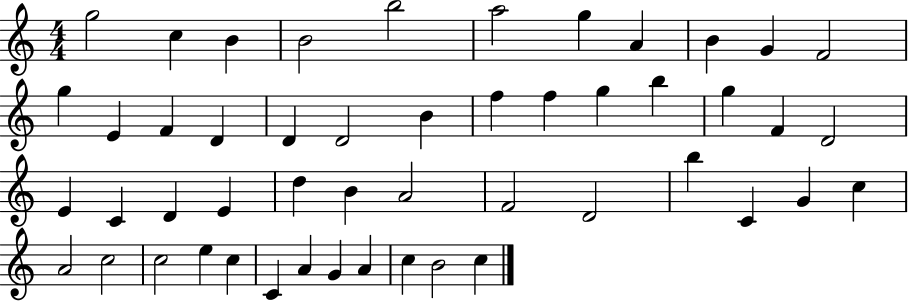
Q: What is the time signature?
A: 4/4